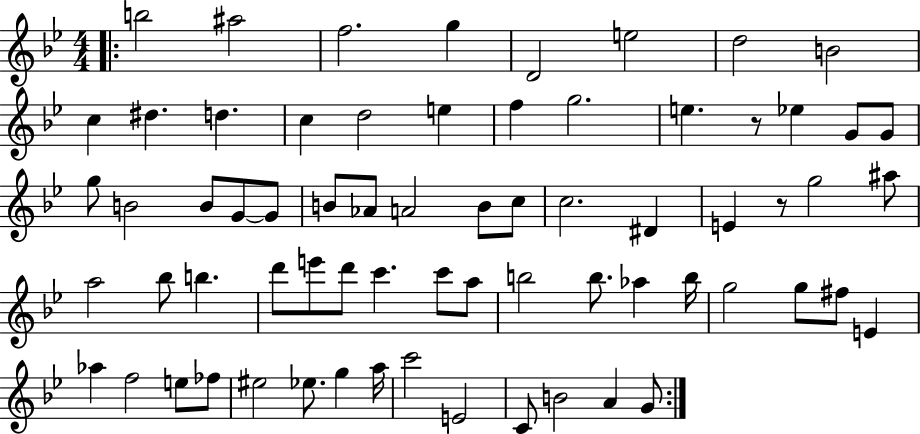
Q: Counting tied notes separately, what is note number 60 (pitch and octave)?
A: A5